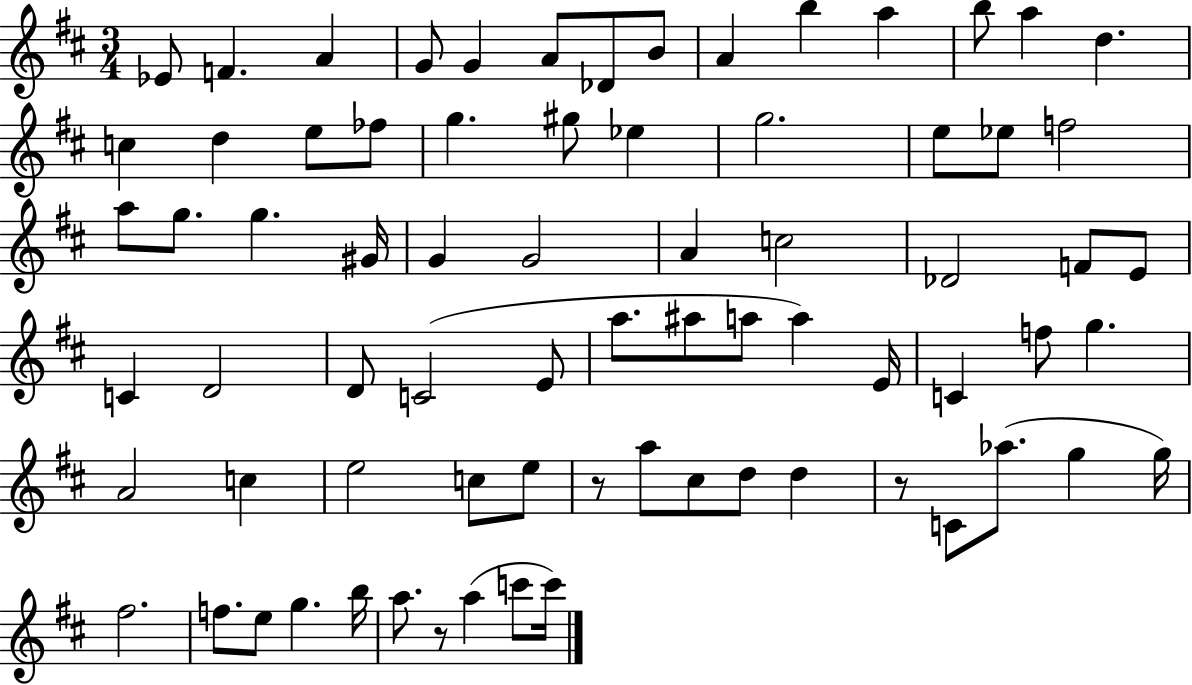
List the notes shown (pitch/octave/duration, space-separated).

Eb4/e F4/q. A4/q G4/e G4/q A4/e Db4/e B4/e A4/q B5/q A5/q B5/e A5/q D5/q. C5/q D5/q E5/e Fb5/e G5/q. G#5/e Eb5/q G5/h. E5/e Eb5/e F5/h A5/e G5/e. G5/q. G#4/s G4/q G4/h A4/q C5/h Db4/h F4/e E4/e C4/q D4/h D4/e C4/h E4/e A5/e. A#5/e A5/e A5/q E4/s C4/q F5/e G5/q. A4/h C5/q E5/h C5/e E5/e R/e A5/e C#5/e D5/e D5/q R/e C4/e Ab5/e. G5/q G5/s F#5/h. F5/e. E5/e G5/q. B5/s A5/e. R/e A5/q C6/e C6/s